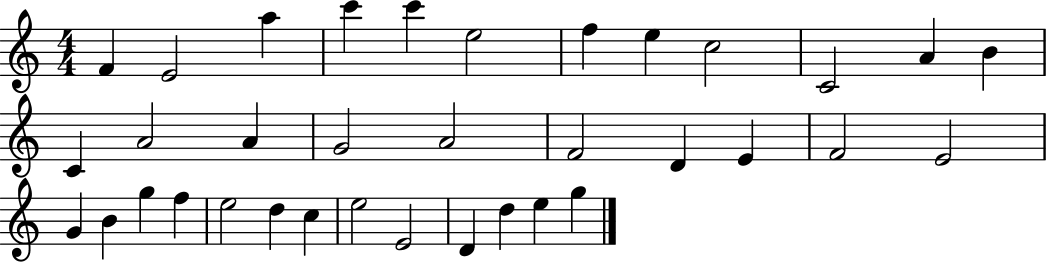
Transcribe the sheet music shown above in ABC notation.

X:1
T:
M:4/4
L:1/8
K:C
F2 E4 a2 | c'2 c'2 e4 | f2 e2 c4 | C4 A2 B2 |
C2 A4 A2 | G4 A4 | F4 D2 E2 | F4 E4 |
G2 B2 g2 f2 | e4 d2 c2 | e4 E4 | D2 d2 e2 g2 |]